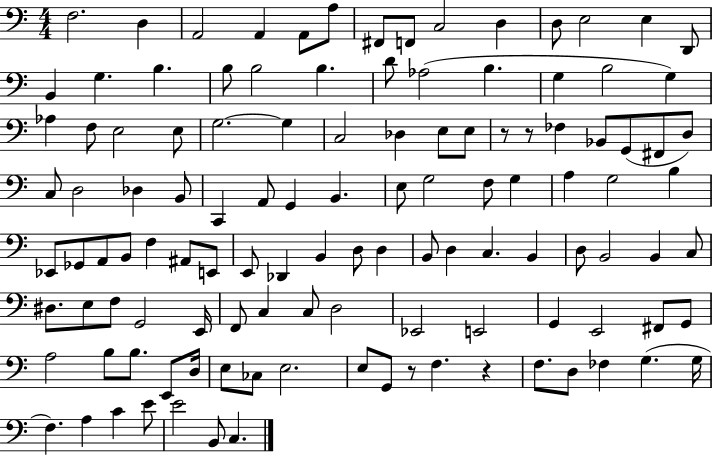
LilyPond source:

{
  \clef bass
  \numericTimeSignature
  \time 4/4
  \key c \major
  f2. d4 | a,2 a,4 a,8 a8 | fis,8 f,8 c2 d4 | d8 e2 e4 d,8 | \break b,4 g4. b4. | b8 b2 b4. | d'8 aes2( b4. | g4 b2 g4) | \break aes4 f8 e2 e8 | g2.~ g4 | c2 des4 e8 e8 | r8 r8 fes4 bes,8 g,8( fis,8 d8) | \break c8 d2 des4 b,8 | c,4 a,8 g,4 b,4. | e8 g2 f8 g4 | a4 g2 b4 | \break ees,8 ges,8 a,8 b,8 f4 ais,8 e,8 | e,8 des,4 b,4 d8 d4 | b,8 d4 c4. b,4 | d8 b,2 b,4 c8 | \break dis8. e8 f8 g,2 e,16 | f,8 c4 c8 d2 | ees,2 e,2 | g,4 e,2 fis,8 g,8 | \break a2 b8 b8. e,8 d16 | e8 ces8 e2. | e8 g,8 r8 f4. r4 | f8. d8 fes4 g4.( g16 | \break f4.) a4 c'4 e'8 | e'2 b,8 c4. | \bar "|."
}